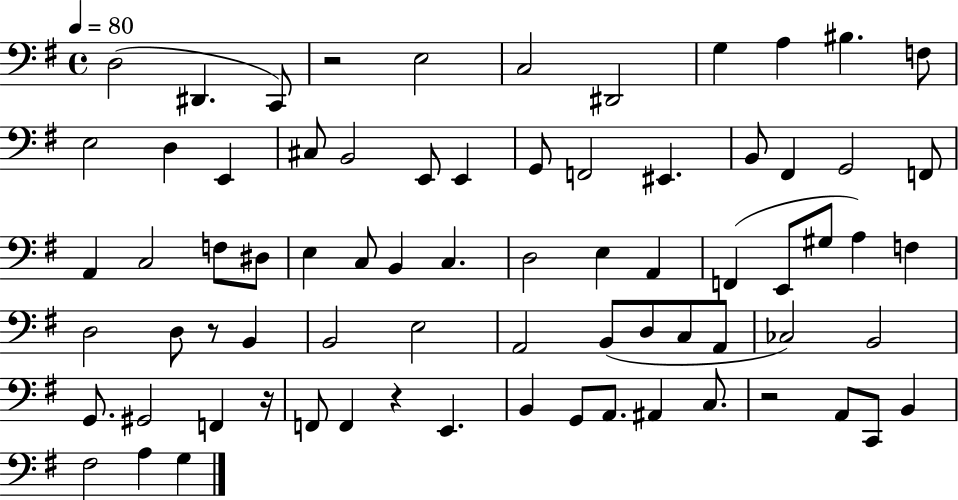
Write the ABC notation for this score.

X:1
T:
M:C
L:1/8
Q:1/4=80
K:G clef=bass
(D,4 ^D,,3 C,,) | z4 E,4 | C,4 ^D,,4 | G,2 A,2 ^B,3 =F, |
E,4 D,2 E,,2 | ^C, B,,4 E,, E,,2 | G,, =F,,4 ^E,,3 | B,, F,,2 G,,4 =F,, |
A,,2 C,4 =F, ^D, | E,2 C, B,,2 C,3 | D,4 E,2 A,,2 | (=F,,2 E,, ^G, A,2) =F,2 |
D,4 D, z B,,2 | B,,4 E,4 | A,,4 (B,, D, C, A,, | _C,4) B,,4 |
G,,3/2 ^G,,4 =F,,2 z/2 | =F,, =F,,2 z2 E,,3 | B,,2 G,, A,,3/2 ^A,,2 C,3/2 | z4 A,, C,, B,,2 |
F,4 A,2 G,2 |]